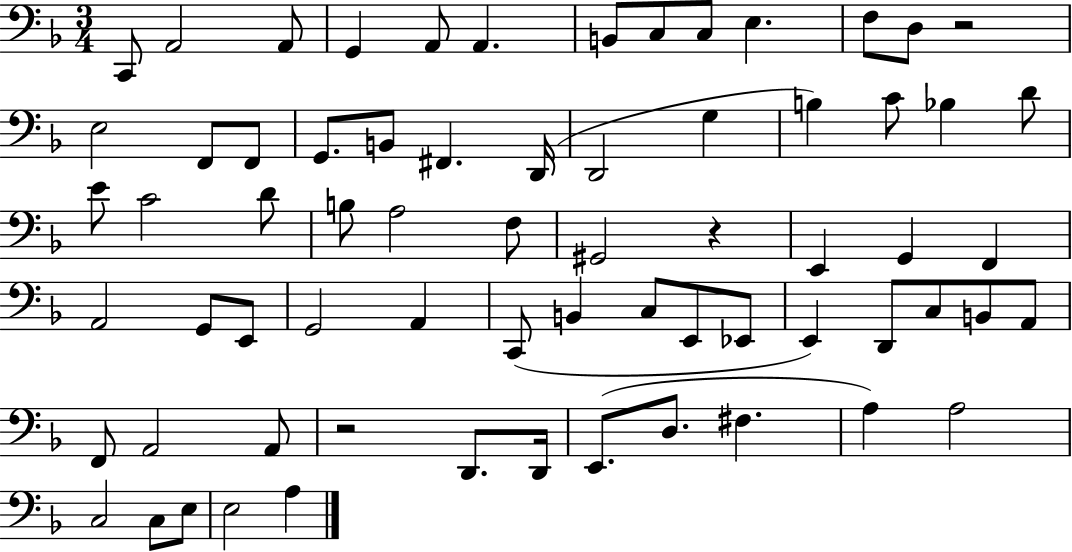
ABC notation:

X:1
T:
M:3/4
L:1/8
K:F clef=bass
C,, A,,4 A,, | G,,2 A,, A,,3 | =B,, C, C, E,3 | F, D, z4 |
E,4 F,, F,, | G,,3/2 =B,, ^F,,3 (D,,/2 | D,,4 G,2 | =B,2) C _B,2 D |
E C4 D | =B, A,4 F, | ^G,,4 z2 | E,,2 G,,2 F,,2 |
A,,4 G,, E,, | G,,4 A,,2 | (C,, =B,,2 C, E,, _E,, | E,,2) D,, C, =B,, A,, |
F,, A,,4 A,, | z4 D,,3/2 D,,/2 | (E,,3/2 D,3/2 ^F,3 | A,2) A,4 |
C,4 C, E, | E,4 A,2 |]